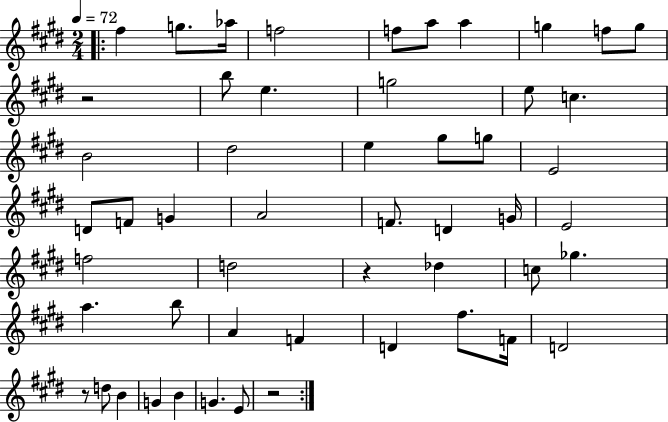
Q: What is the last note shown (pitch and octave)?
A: E4